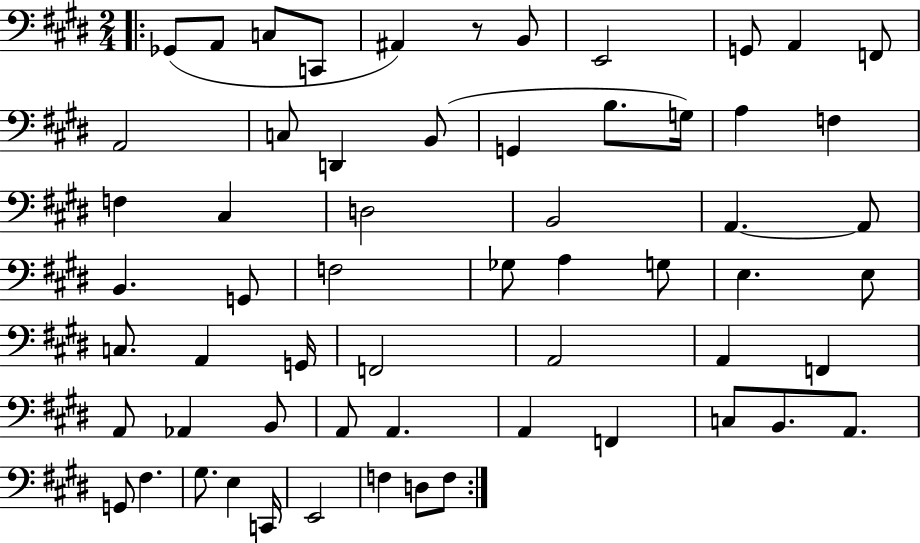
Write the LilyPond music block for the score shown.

{
  \clef bass
  \numericTimeSignature
  \time 2/4
  \key e \major
  \repeat volta 2 { \bar ".|:" ges,8( a,8 c8 c,8 | ais,4) r8 b,8 | e,2 | g,8 a,4 f,8 | \break a,2 | c8 d,4 b,8( | g,4 b8. g16) | a4 f4 | \break f4 cis4 | d2 | b,2 | a,4.~ a,8 | \break b,4. g,8 | f2 | ges8 a4 g8 | e4. e8 | \break c8. a,4 g,16 | f,2 | a,2 | a,4 f,4 | \break a,8 aes,4 b,8 | a,8 a,4. | a,4 f,4 | c8 b,8. a,8. | \break g,8 fis4. | gis8. e4 c,16 | e,2 | f4 d8 f8 | \break }
}